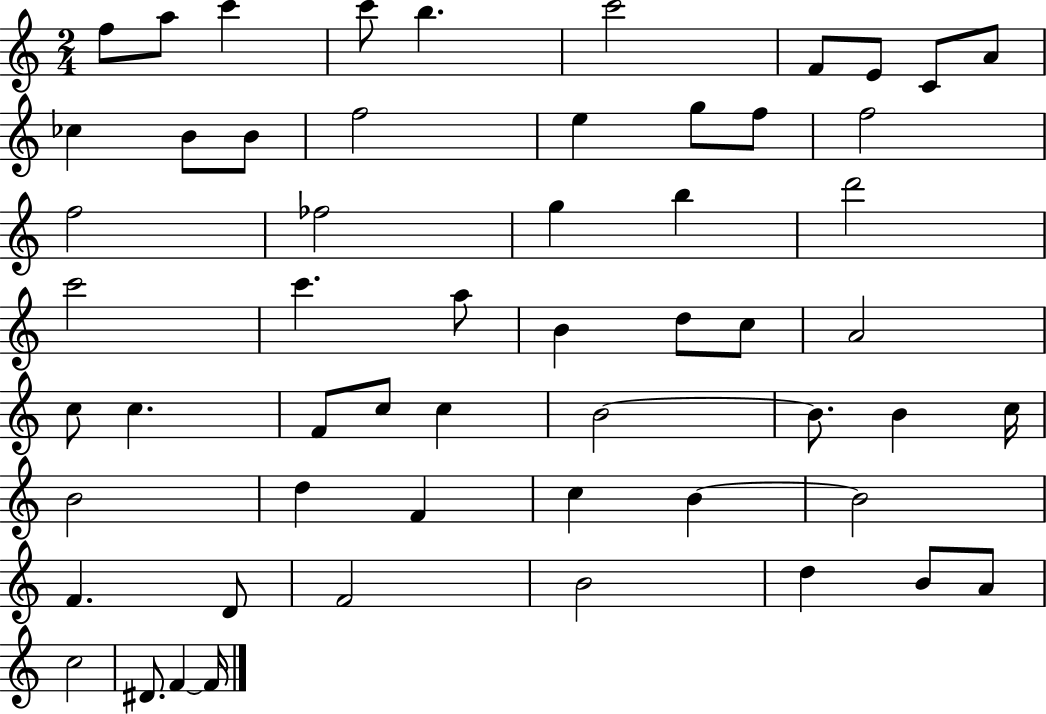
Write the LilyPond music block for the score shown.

{
  \clef treble
  \numericTimeSignature
  \time 2/4
  \key c \major
  f''8 a''8 c'''4 | c'''8 b''4. | c'''2 | f'8 e'8 c'8 a'8 | \break ces''4 b'8 b'8 | f''2 | e''4 g''8 f''8 | f''2 | \break f''2 | fes''2 | g''4 b''4 | d'''2 | \break c'''2 | c'''4. a''8 | b'4 d''8 c''8 | a'2 | \break c''8 c''4. | f'8 c''8 c''4 | b'2~ | b'8. b'4 c''16 | \break b'2 | d''4 f'4 | c''4 b'4~ | b'2 | \break f'4. d'8 | f'2 | b'2 | d''4 b'8 a'8 | \break c''2 | dis'8. f'4~ f'16 | \bar "|."
}